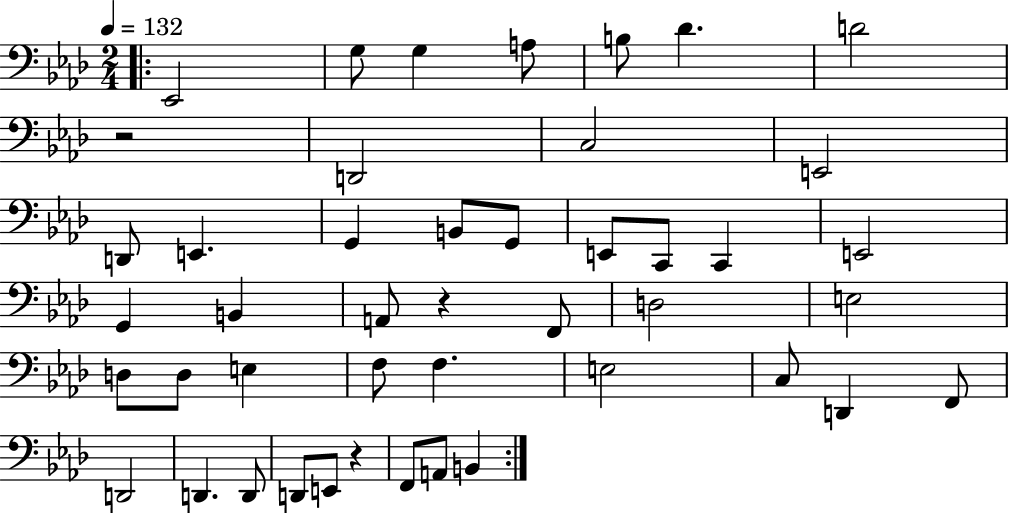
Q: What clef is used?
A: bass